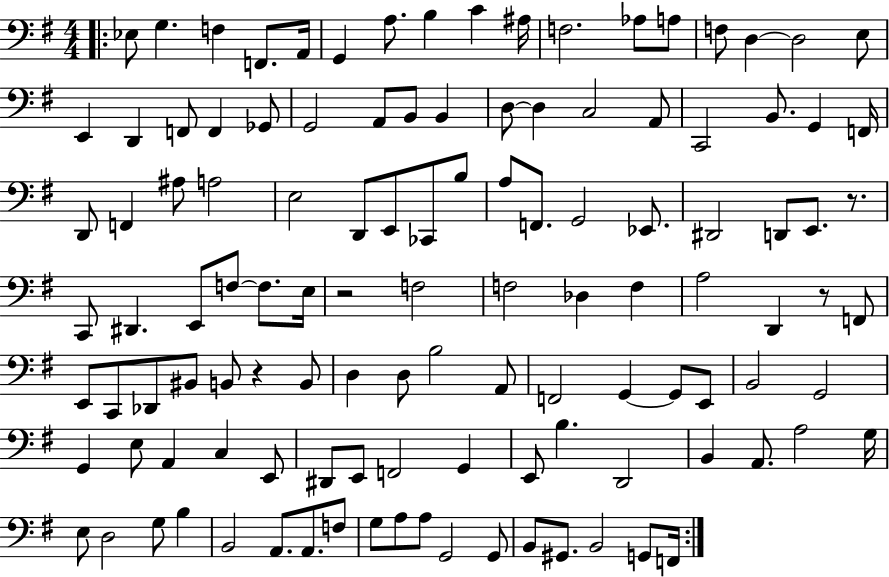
Eb3/e G3/q. F3/q F2/e. A2/s G2/q A3/e. B3/q C4/q A#3/s F3/h. Ab3/e A3/e F3/e D3/q D3/h E3/e E2/q D2/q F2/e F2/q Gb2/e G2/h A2/e B2/e B2/q D3/e D3/q C3/h A2/e C2/h B2/e. G2/q F2/s D2/e F2/q A#3/e A3/h E3/h D2/e E2/e Cb2/e B3/e A3/e F2/e. G2/h Eb2/e. D#2/h D2/e E2/e. R/e. C2/e D#2/q. E2/e F3/e F3/e. E3/s R/h F3/h F3/h Db3/q F3/q A3/h D2/q R/e F2/e E2/e C2/e Db2/e B#2/e B2/e R/q B2/e D3/q D3/e B3/h A2/e F2/h G2/q G2/e E2/e B2/h G2/h G2/q E3/e A2/q C3/q E2/e D#2/e E2/e F2/h G2/q E2/e B3/q. D2/h B2/q A2/e. A3/h G3/s E3/e D3/h G3/e B3/q B2/h A2/e. A2/e. F3/e G3/e A3/e A3/e G2/h G2/e B2/e G#2/e. B2/h G2/e F2/s